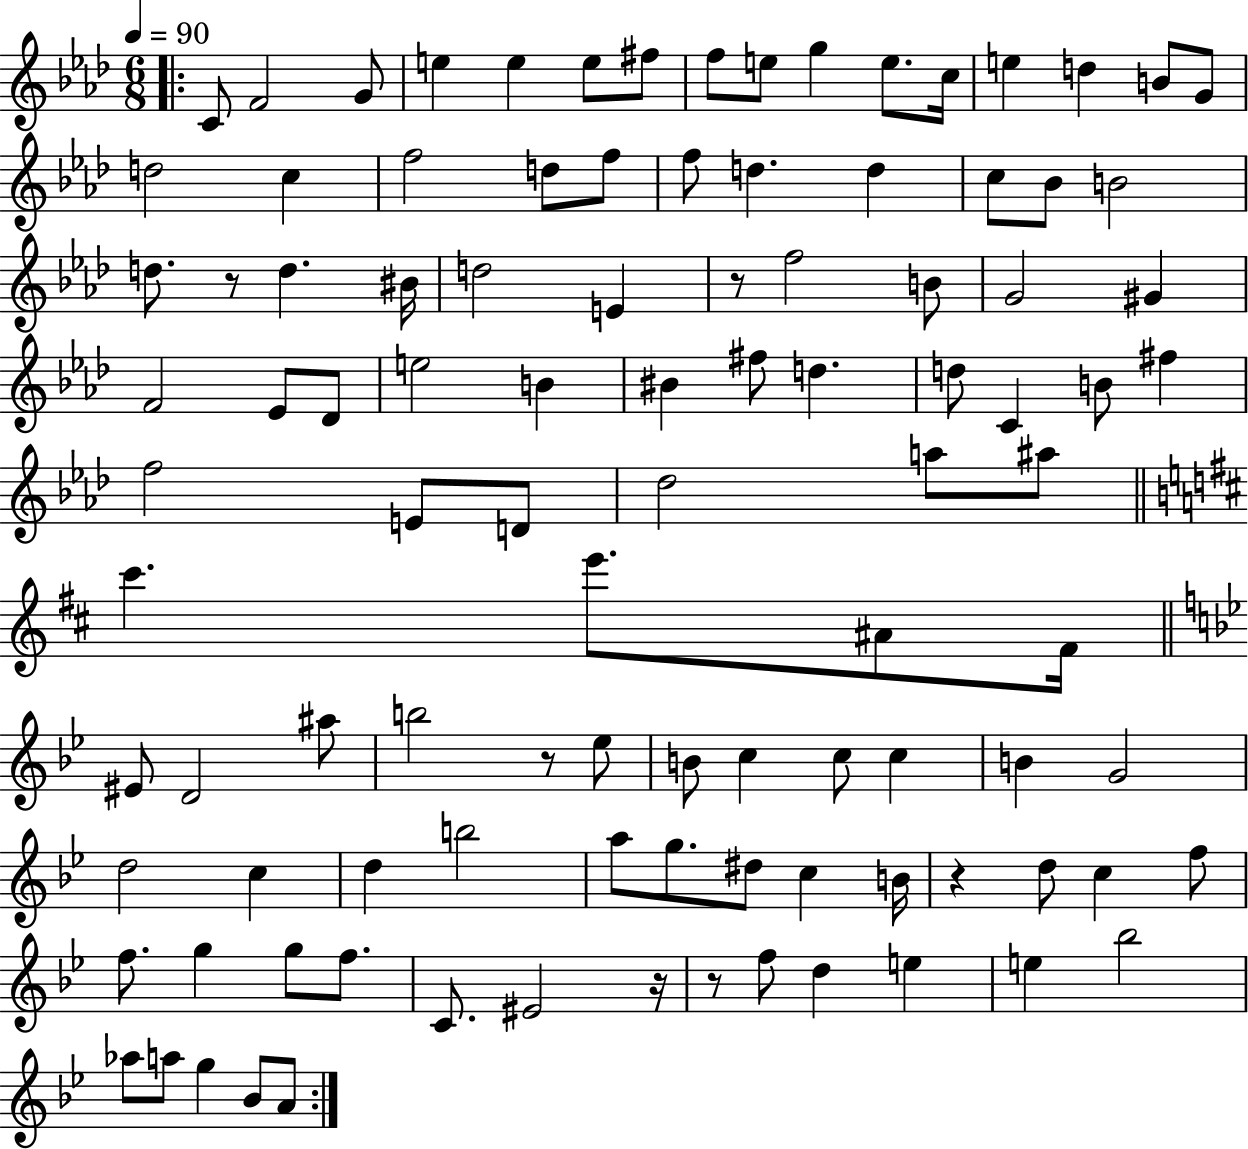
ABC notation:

X:1
T:
M:6/8
L:1/8
Q:1/4=90
K:Ab
|: C F4 G | =e2 =e2 =e ^f | f =e g2 =e3/2 c/2 | =e2 =d2 =B G |
=d4 c2 | f4 =d f | f =d3 =d2 | c B =B4 |
=d3/2 z =d3 ^B/2 | =d4 =E2 | z f4 =B | G4 ^G2 |
F4 E D | =e4 =B2 | ^B2 ^f =d3 | =d C2 =B ^f2 |
f4 =E =D | d4 =a ^a ||
K:D
c'3 e'3/2 ^A F/2 ||
K:Bb
^E D4 ^a | =b4 z e | =B c2 c c2 | =B2 G4 |
d4 c2 | d2 =b4 | a g3/2 ^d c2 =B/2 | z2 d c2 f |
f3/2 g2 g f3/2 | C3/2 ^E4 z/2 | z f d2 =e2 | =e2 b4 |
_a =a g2 B =A :|